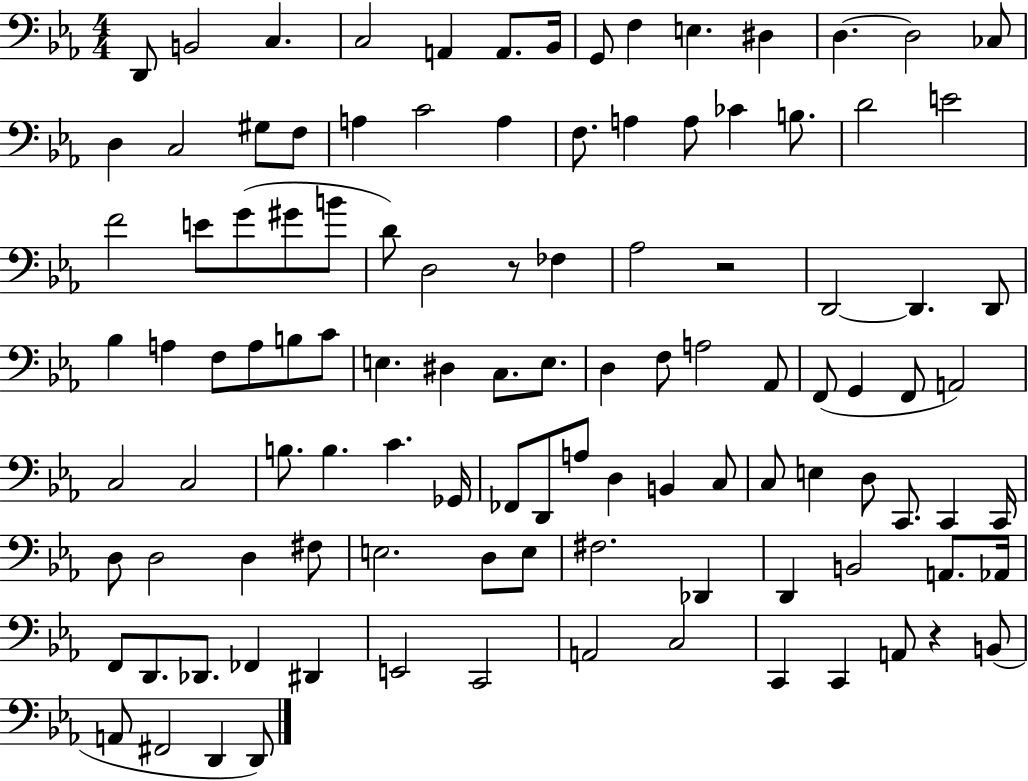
{
  \clef bass
  \numericTimeSignature
  \time 4/4
  \key ees \major
  d,8 b,2 c4. | c2 a,4 a,8. bes,16 | g,8 f4 e4. dis4 | d4.~ d2 ces8 | \break d4 c2 gis8 f8 | a4 c'2 a4 | f8. a4 a8 ces'4 b8. | d'2 e'2 | \break f'2 e'8 g'8( gis'8 b'8 | d'8) d2 r8 fes4 | aes2 r2 | d,2~ d,4. d,8 | \break bes4 a4 f8 a8 b8 c'8 | e4. dis4 c8. e8. | d4 f8 a2 aes,8 | f,8( g,4 f,8 a,2) | \break c2 c2 | b8. b4. c'4. ges,16 | fes,8 d,8 a8 d4 b,4 c8 | c8 e4 d8 c,8. c,4 c,16 | \break d8 d2 d4 fis8 | e2. d8 e8 | fis2. des,4 | d,4 b,2 a,8. aes,16 | \break f,8 d,8. des,8. fes,4 dis,4 | e,2 c,2 | a,2 c2 | c,4 c,4 a,8 r4 b,8( | \break a,8 fis,2 d,4 d,8) | \bar "|."
}